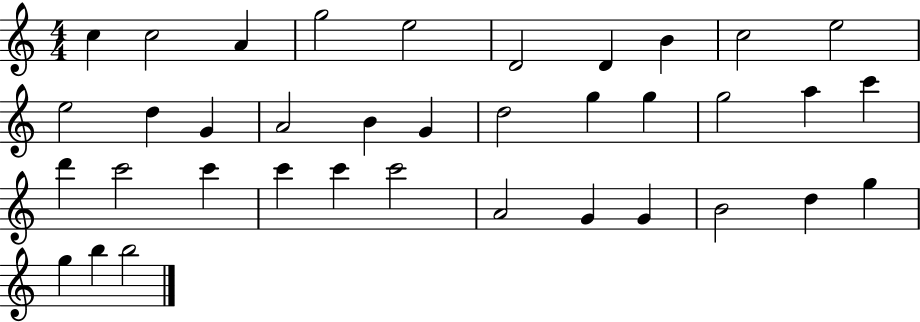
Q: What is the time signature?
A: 4/4